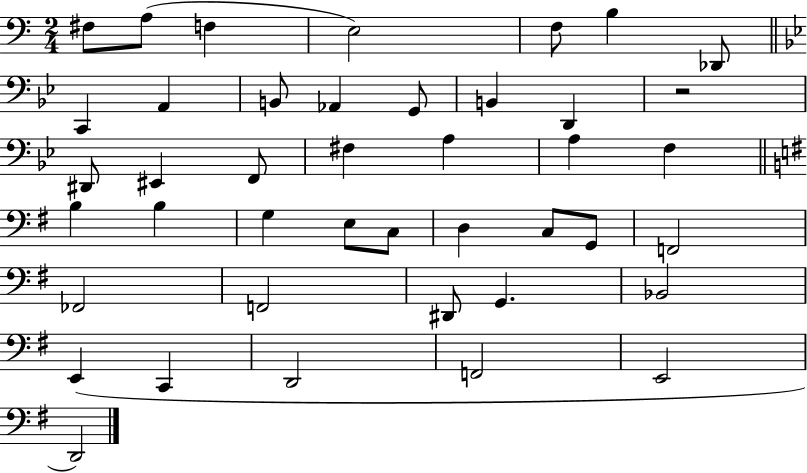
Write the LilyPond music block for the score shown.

{
  \clef bass
  \numericTimeSignature
  \time 2/4
  \key c \major
  fis8 a8( f4 | e2) | f8 b4 des,8 | \bar "||" \break \key bes \major c,4 a,4 | b,8 aes,4 g,8 | b,4 d,4 | r2 | \break dis,8 eis,4 f,8 | fis4 a4 | a4 f4 | \bar "||" \break \key e \minor b4 b4 | g4 e8 c8 | d4 c8 g,8 | f,2 | \break fes,2 | f,2 | dis,8 g,4. | bes,2 | \break e,4( c,4 | d,2 | f,2 | e,2 | \break d,2) | \bar "|."
}